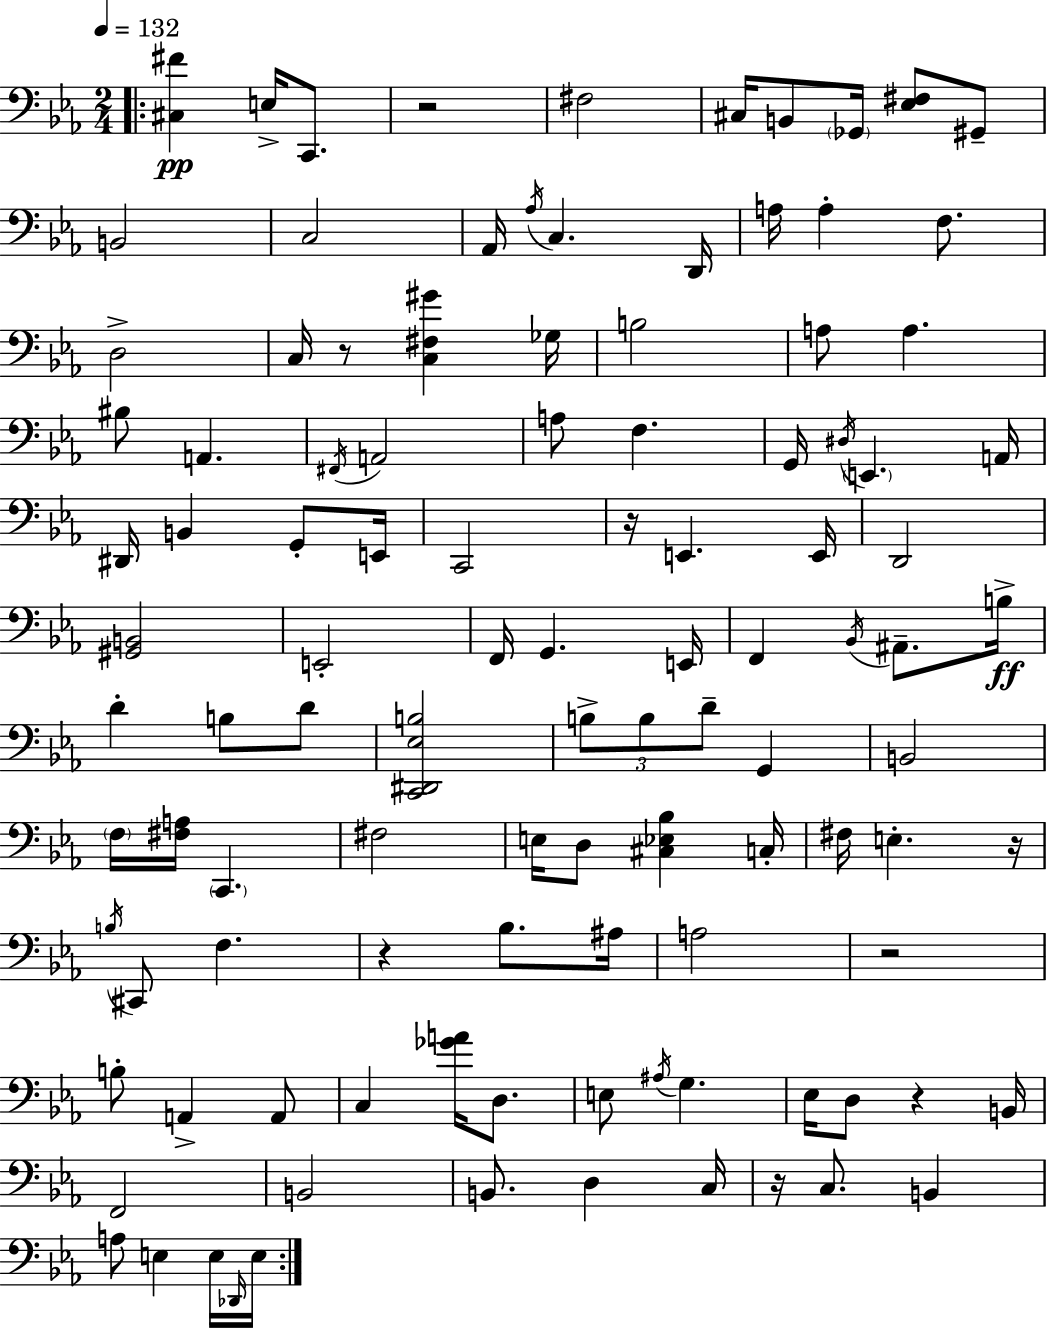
{
  \clef bass
  \numericTimeSignature
  \time 2/4
  \key c \minor
  \tempo 4 = 132
  \repeat volta 2 { \bar ".|:" <cis fis'>4\pp e16-> c,8. | r2 | fis2 | cis16 b,8 \parenthesize ges,16 <ees fis>8 gis,8-- | \break b,2 | c2 | aes,16 \acciaccatura { aes16 } c4. d,16 | a16 a4-. f8. | \break d2-> | c16 r8 <c fis gis'>4 ges16 | b2 | a8 a4. | \break bis8 a,4. | \acciaccatura { fis,16 } a,2 | a8 f4. | g,16 \acciaccatura { dis16 } \parenthesize e,4. a,16 | \break dis,16 b,4 g,8-. e,16 | c,2 | r16 e,4. e,16 | d,2 | \break <gis, b,>2 | e,2-. | f,16 g,4. e,16 | f,4 \acciaccatura { bes,16 } ais,8.-- b16->\ff | \break d'4-. b8 d'8 | <c, dis, ees b>2 | \tuplet 3/2 { b8-> b8 d'8-- } g,4 | b,2 | \break \parenthesize f16 <fis a>16 \parenthesize c,4. | fis2 | e16 d8 <cis ees bes>4 c16-. | fis16 e4.-. r16 | \break \acciaccatura { b16 } cis,8 f4. | r4 bes8. ais16 | a2 | r2 | \break b8-. a,4-> a,8 | c4 <ges' a'>16 d8. | e8 \acciaccatura { ais16 } g4. | ees16 d8 r4 b,16 | \break f,2 | b,2 | b,8. d4 c16 | r16 c8. b,4 | \break a8 e4 e16 \grace { des,16 } e16 | }
}